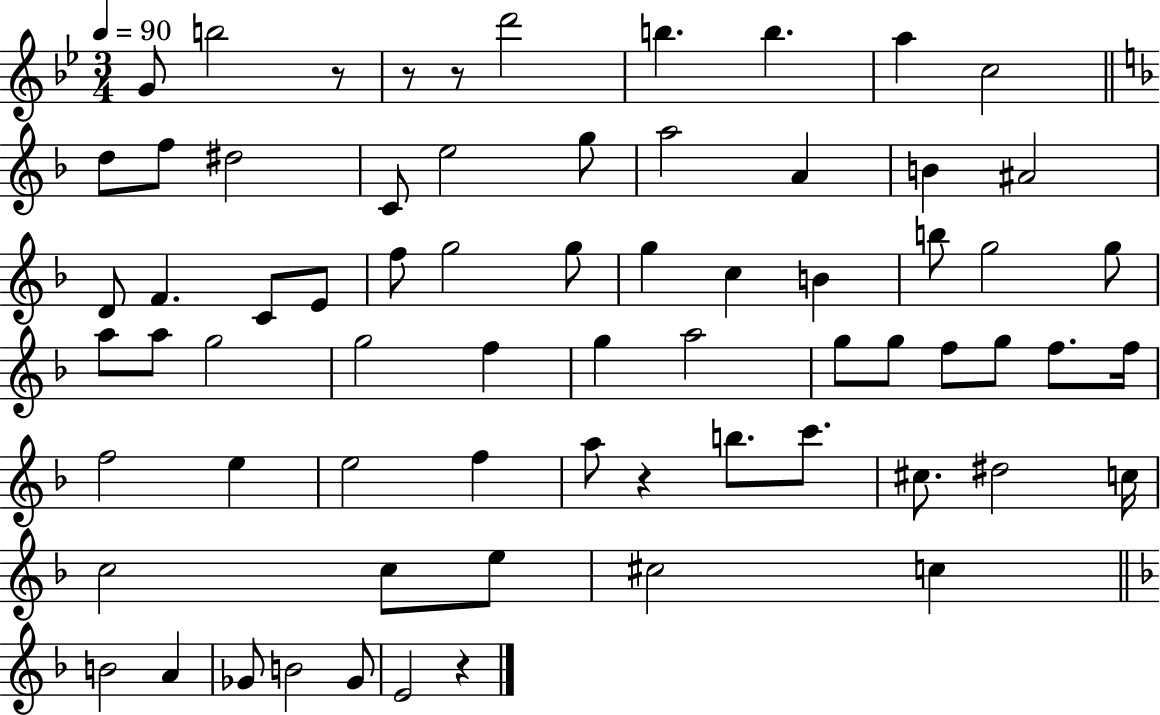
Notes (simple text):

G4/e B5/h R/e R/e R/e D6/h B5/q. B5/q. A5/q C5/h D5/e F5/e D#5/h C4/e E5/h G5/e A5/h A4/q B4/q A#4/h D4/e F4/q. C4/e E4/e F5/e G5/h G5/e G5/q C5/q B4/q B5/e G5/h G5/e A5/e A5/e G5/h G5/h F5/q G5/q A5/h G5/e G5/e F5/e G5/e F5/e. F5/s F5/h E5/q E5/h F5/q A5/e R/q B5/e. C6/e. C#5/e. D#5/h C5/s C5/h C5/e E5/e C#5/h C5/q B4/h A4/q Gb4/e B4/h Gb4/e E4/h R/q